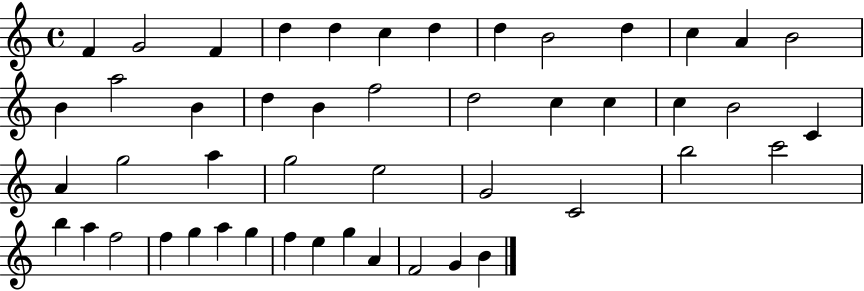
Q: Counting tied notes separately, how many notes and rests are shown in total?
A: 48